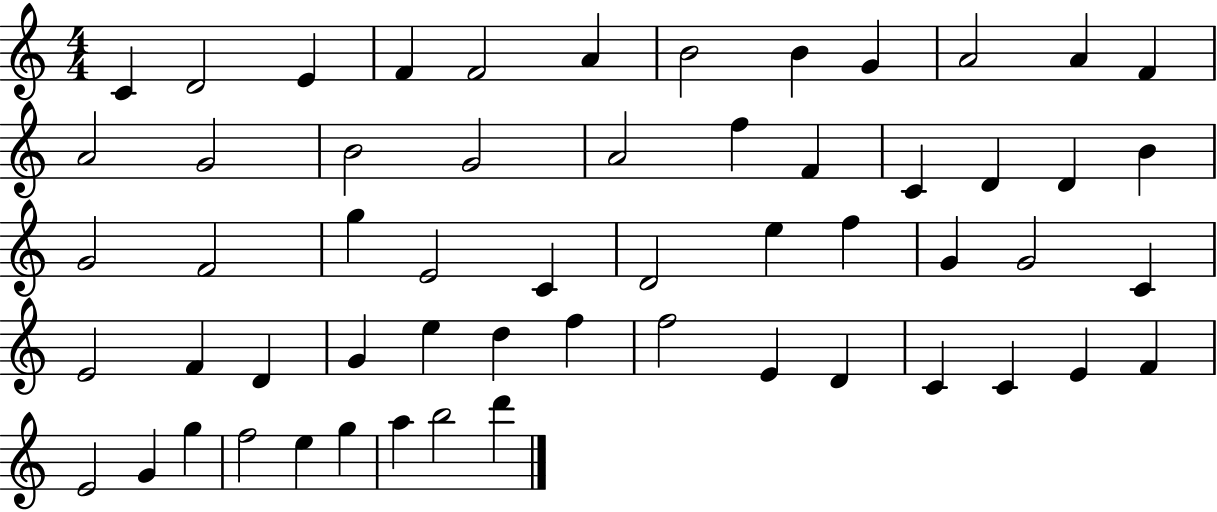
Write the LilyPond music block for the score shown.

{
  \clef treble
  \numericTimeSignature
  \time 4/4
  \key c \major
  c'4 d'2 e'4 | f'4 f'2 a'4 | b'2 b'4 g'4 | a'2 a'4 f'4 | \break a'2 g'2 | b'2 g'2 | a'2 f''4 f'4 | c'4 d'4 d'4 b'4 | \break g'2 f'2 | g''4 e'2 c'4 | d'2 e''4 f''4 | g'4 g'2 c'4 | \break e'2 f'4 d'4 | g'4 e''4 d''4 f''4 | f''2 e'4 d'4 | c'4 c'4 e'4 f'4 | \break e'2 g'4 g''4 | f''2 e''4 g''4 | a''4 b''2 d'''4 | \bar "|."
}